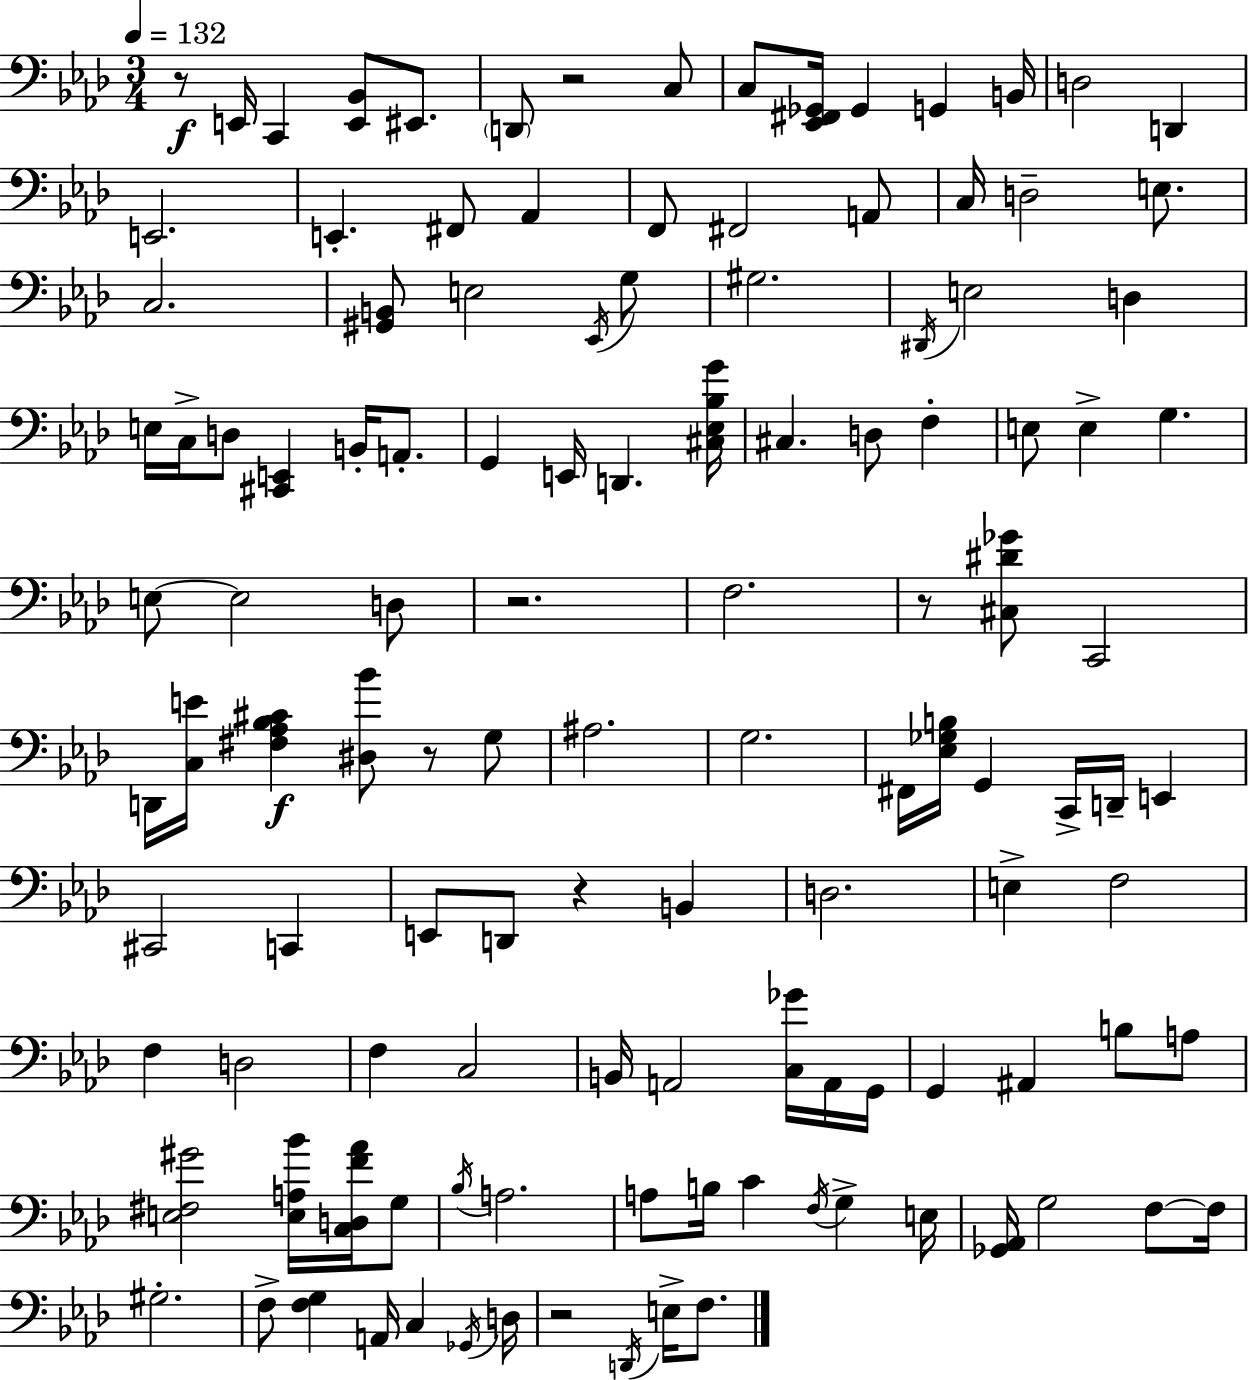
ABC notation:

X:1
T:
M:3/4
L:1/8
Q:1/4=132
K:Fm clef=bass
!f!z =E,,/2 C,,2 [=E,,B,,] ^E,,3/2 | =D,, z4 C, | C, [E,,^F,,_G,,]/2 _G,,2 =G,,2 =B,,/2 | =D,4 =D,,2 |
=E,,6 | .=E,,3 ^F,, A,,2 | F,, ^F,,4 =A,, | C,/2 !tenuto!=D,4 =E,3/2 |
C,6 | [^G,,=B,,] =E,4 {/_E,,/2} =G, | ^G,6 | {/^D,,/2} =E,4 =D,2 |
=E,/2 !accent!C,/2 =D, [^C,,=E,,]2 .=B,,/2 .=A,,3/2 | G,,2 =E,,/2 =D,,3 [^C,_E,B,G]/2 | ^C,3 =D, .F,2 | =E, !accent!=E,2 G,3 |
=E,- =E,4 =D, | z6 | F,6 | z [^C,^D_G] =C,,4 |
=D,,/2 [C,=E]/2 !f![^F,A,B,^C]2 [^D,B] z G, | ^A,6 | G,6 | ^F,,/2 [E,_G,=B,]/2 =G,,2 !accent!C,,/2 !tenuto!=D,,/2 =E,,2 |
^C,,4 =C,,2 | =E,, =D,, z2 =B,,2 | =D,6 | !accent!=E,2 F,4 |
F,2 =D,4 | F,2 C,4 | =B,,/2 =A,,4 [C,_G]/2 =A,,/2 =G,,/2 | G,,2 ^A,,2 =B, =A, |
[=E,^F,^G]4 [=E,=A,B]/2 [C,=D,=F_A]/2 =G, | {/B,/2} =A,6 | =A, =B,/2 C2 {/F,/2} !accent!G,2 =E,/2 | [_G,,A,,]/2 =G,4 F,- F,/2 |
.^G,6 | !accent!F, [F,G,]2 =A,,/2 C,2 {/_G,,/2} =D,/2 | z4 {/=D,,/2} !accent!=E,/2 F,3/2 |]